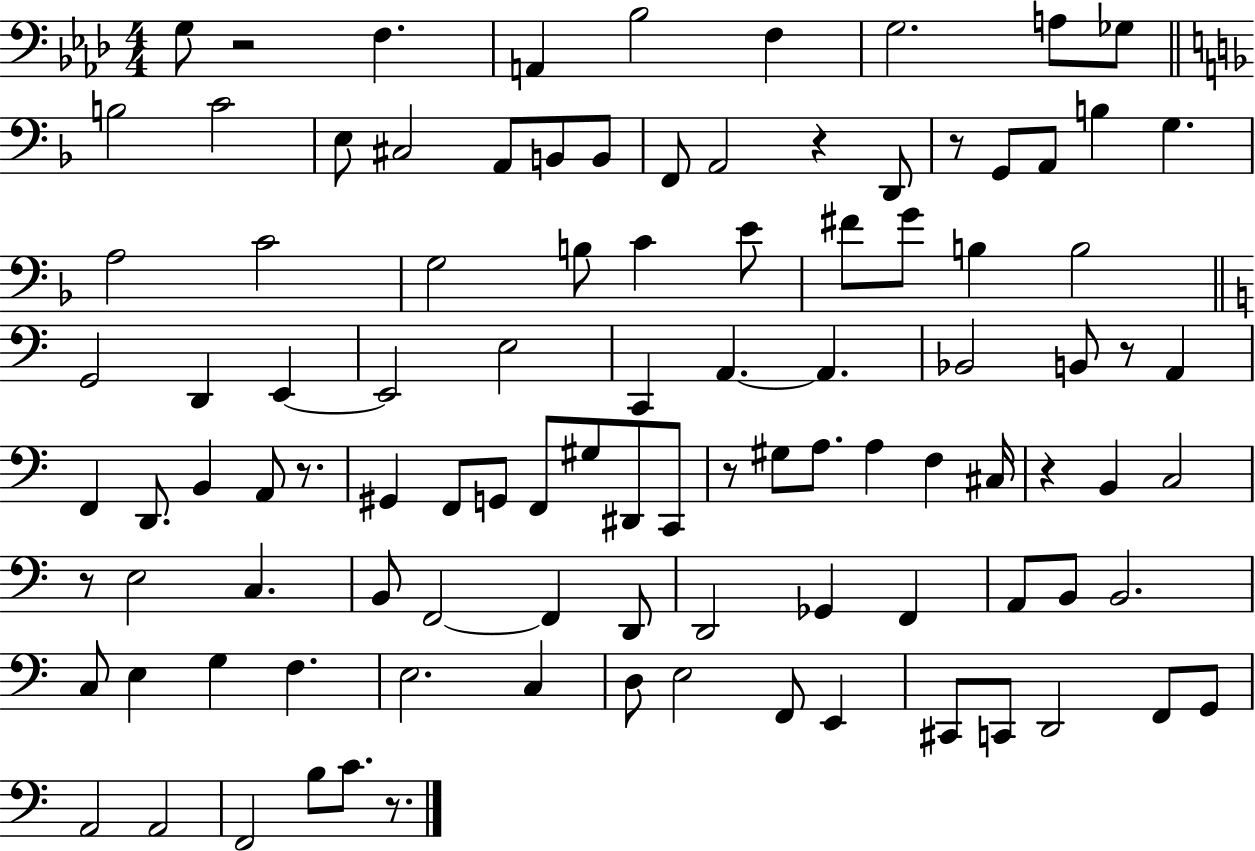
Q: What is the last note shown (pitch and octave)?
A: C4